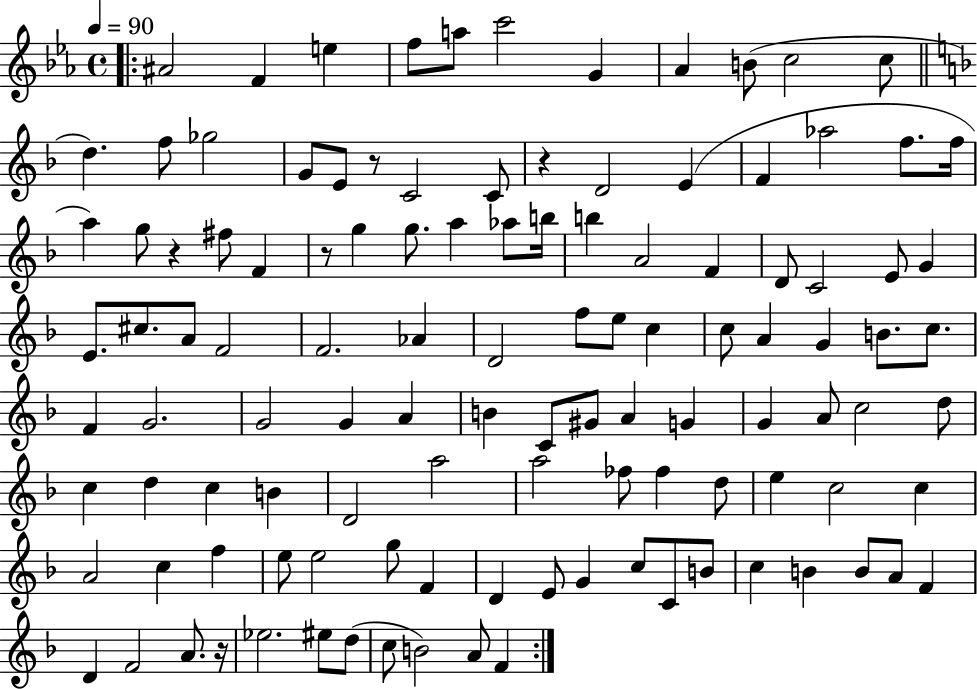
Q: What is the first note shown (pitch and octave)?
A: A#4